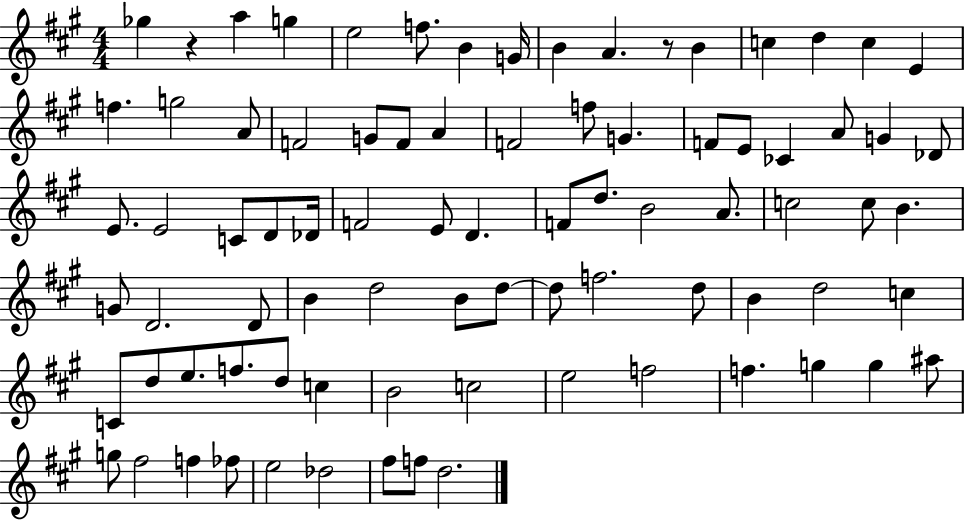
Gb5/q R/q A5/q G5/q E5/h F5/e. B4/q G4/s B4/q A4/q. R/e B4/q C5/q D5/q C5/q E4/q F5/q. G5/h A4/e F4/h G4/e F4/e A4/q F4/h F5/e G4/q. F4/e E4/e Cb4/q A4/e G4/q Db4/e E4/e. E4/h C4/e D4/e Db4/s F4/h E4/e D4/q. F4/e D5/e. B4/h A4/e. C5/h C5/e B4/q. G4/e D4/h. D4/e B4/q D5/h B4/e D5/e D5/e F5/h. D5/e B4/q D5/h C5/q C4/e D5/e E5/e. F5/e. D5/e C5/q B4/h C5/h E5/h F5/h F5/q. G5/q G5/q A#5/e G5/e F#5/h F5/q Fb5/e E5/h Db5/h F#5/e F5/e D5/h.